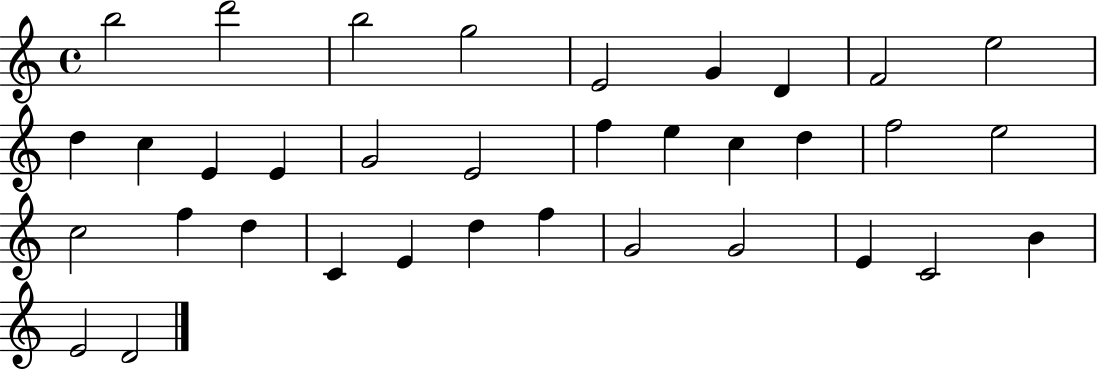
B5/h D6/h B5/h G5/h E4/h G4/q D4/q F4/h E5/h D5/q C5/q E4/q E4/q G4/h E4/h F5/q E5/q C5/q D5/q F5/h E5/h C5/h F5/q D5/q C4/q E4/q D5/q F5/q G4/h G4/h E4/q C4/h B4/q E4/h D4/h